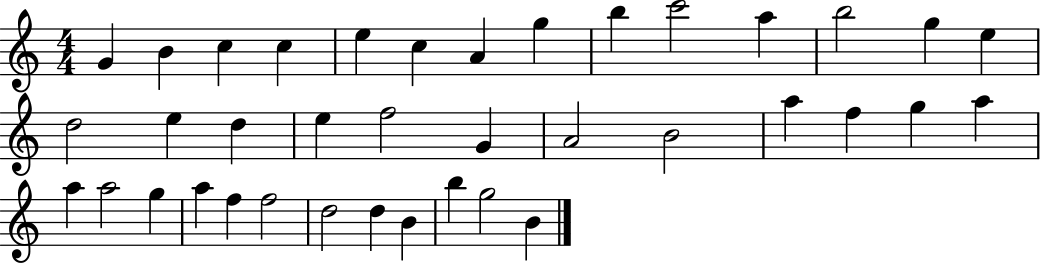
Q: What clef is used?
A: treble